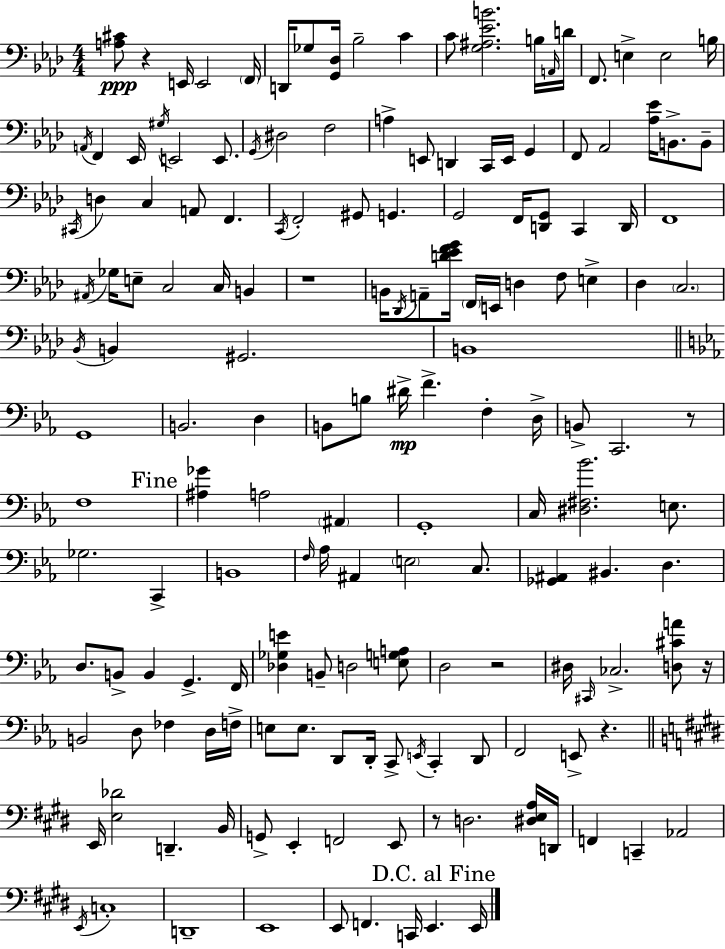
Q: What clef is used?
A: bass